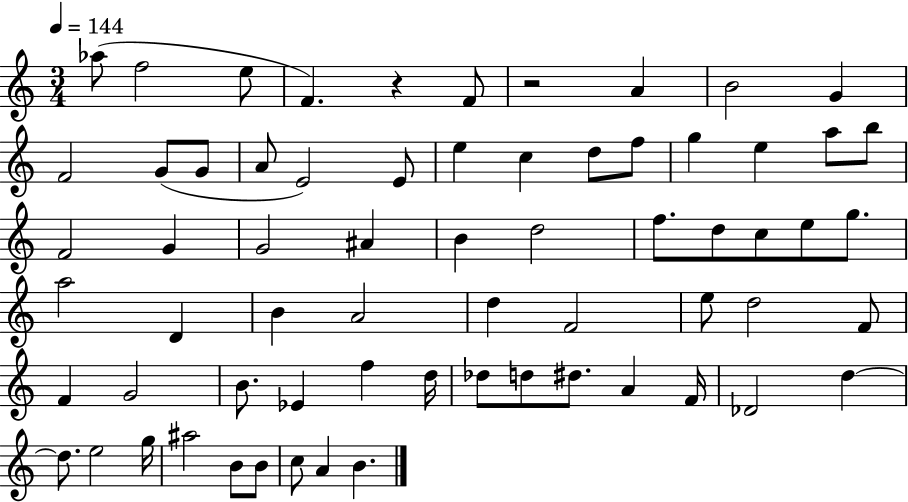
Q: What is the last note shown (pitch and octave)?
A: B4